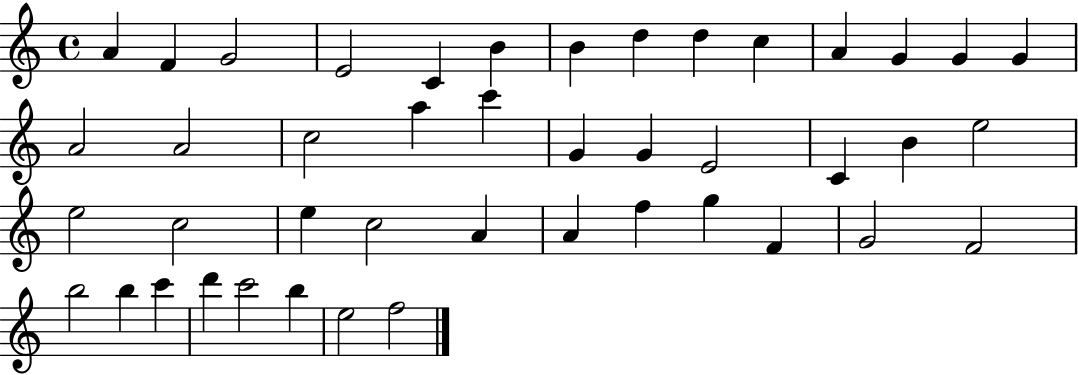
X:1
T:
M:C
L:1/8
K:C
A2 F2 G4 | E4 C2 B2 | B2 d2 d2 c2 | A2 G2 G2 G2 |
A4 A4 | c4 a2 c'2 | G2 G2 E4 | C2 B2 e4 |
e4 c4 | e2 c4 A2 | A2 f2 g2 F2 | G4 F4 |
b4 b2 c'2 | d'2 c'4 b2 | e4 f4 |]